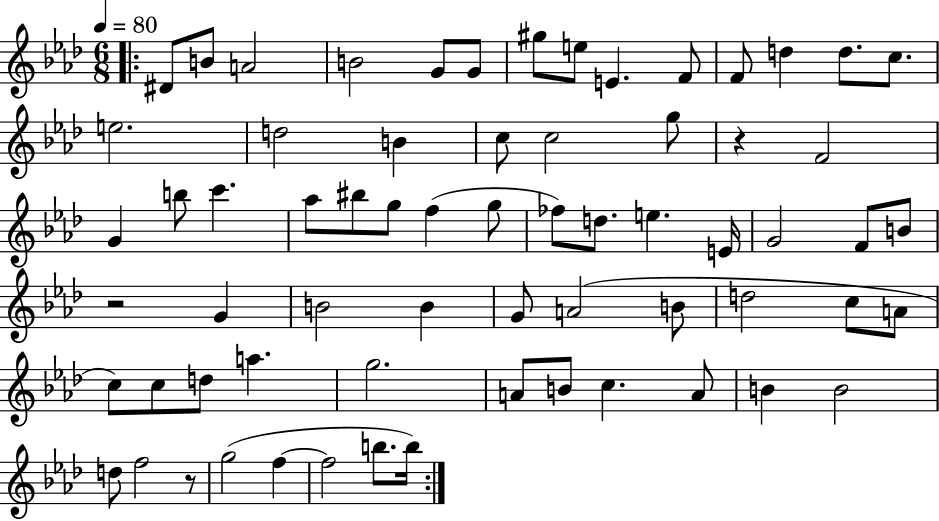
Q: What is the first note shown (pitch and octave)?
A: D#4